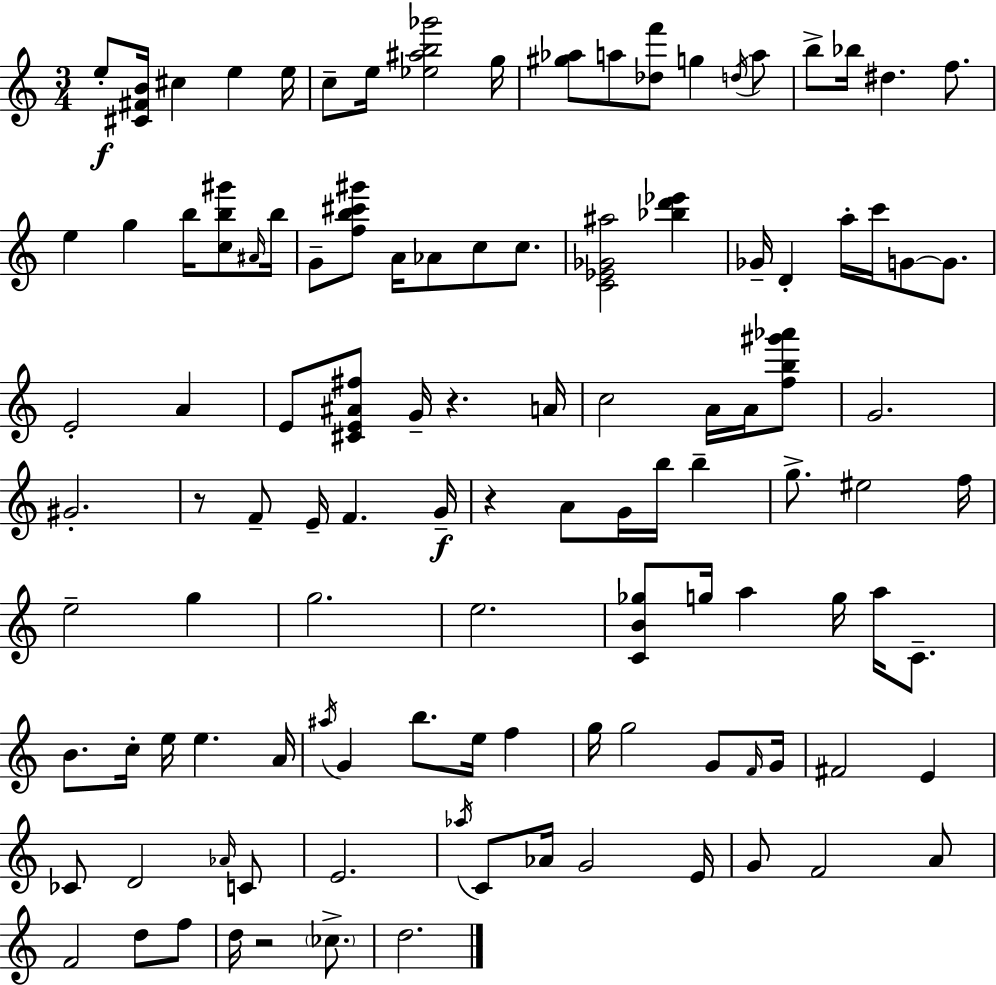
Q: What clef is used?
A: treble